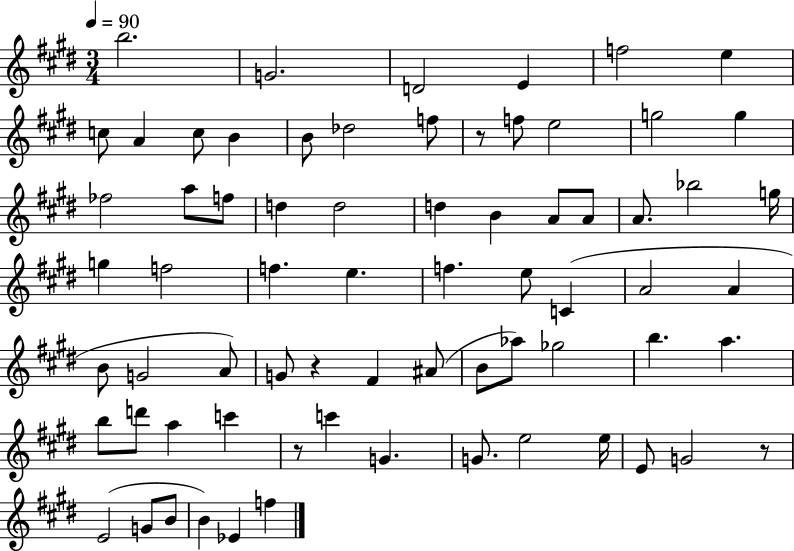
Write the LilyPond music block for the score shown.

{
  \clef treble
  \numericTimeSignature
  \time 3/4
  \key e \major
  \tempo 4 = 90
  b''2. | g'2. | d'2 e'4 | f''2 e''4 | \break c''8 a'4 c''8 b'4 | b'8 des''2 f''8 | r8 f''8 e''2 | g''2 g''4 | \break fes''2 a''8 f''8 | d''4 d''2 | d''4 b'4 a'8 a'8 | a'8. bes''2 g''16 | \break g''4 f''2 | f''4. e''4. | f''4. e''8 c'4( | a'2 a'4 | \break b'8 g'2 a'8) | g'8 r4 fis'4 ais'8( | b'8 aes''8) ges''2 | b''4. a''4. | \break b''8 d'''8 a''4 c'''4 | r8 c'''4 g'4. | g'8. e''2 e''16 | e'8 g'2 r8 | \break e'2( g'8 b'8 | b'4) ees'4 f''4 | \bar "|."
}